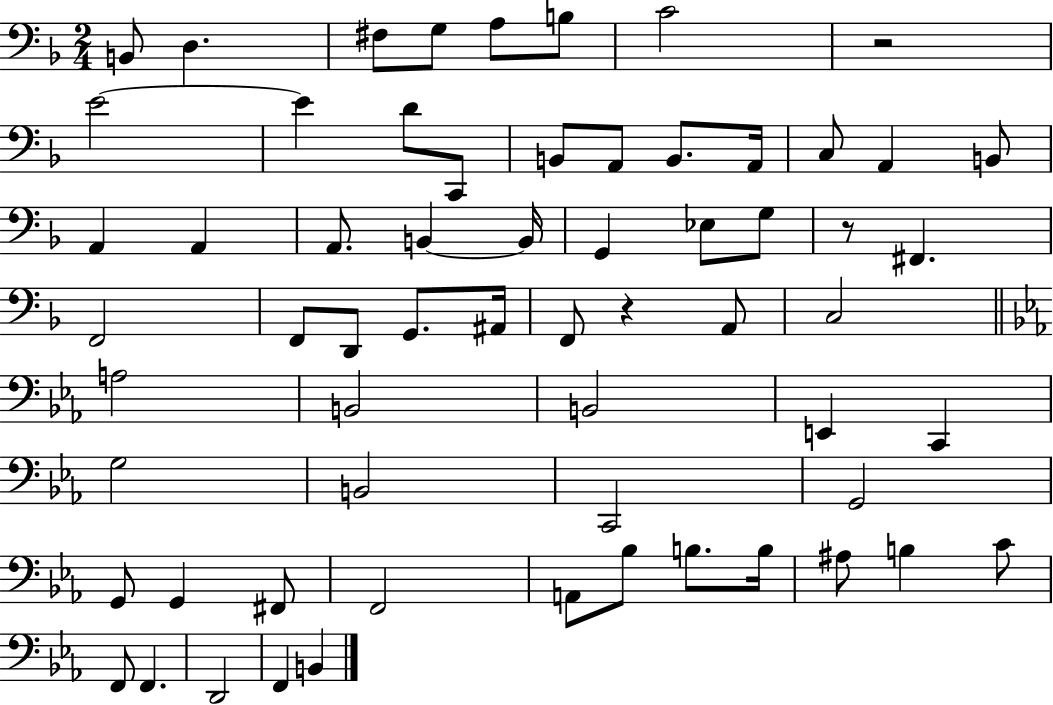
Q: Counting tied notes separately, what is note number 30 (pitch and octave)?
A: D2